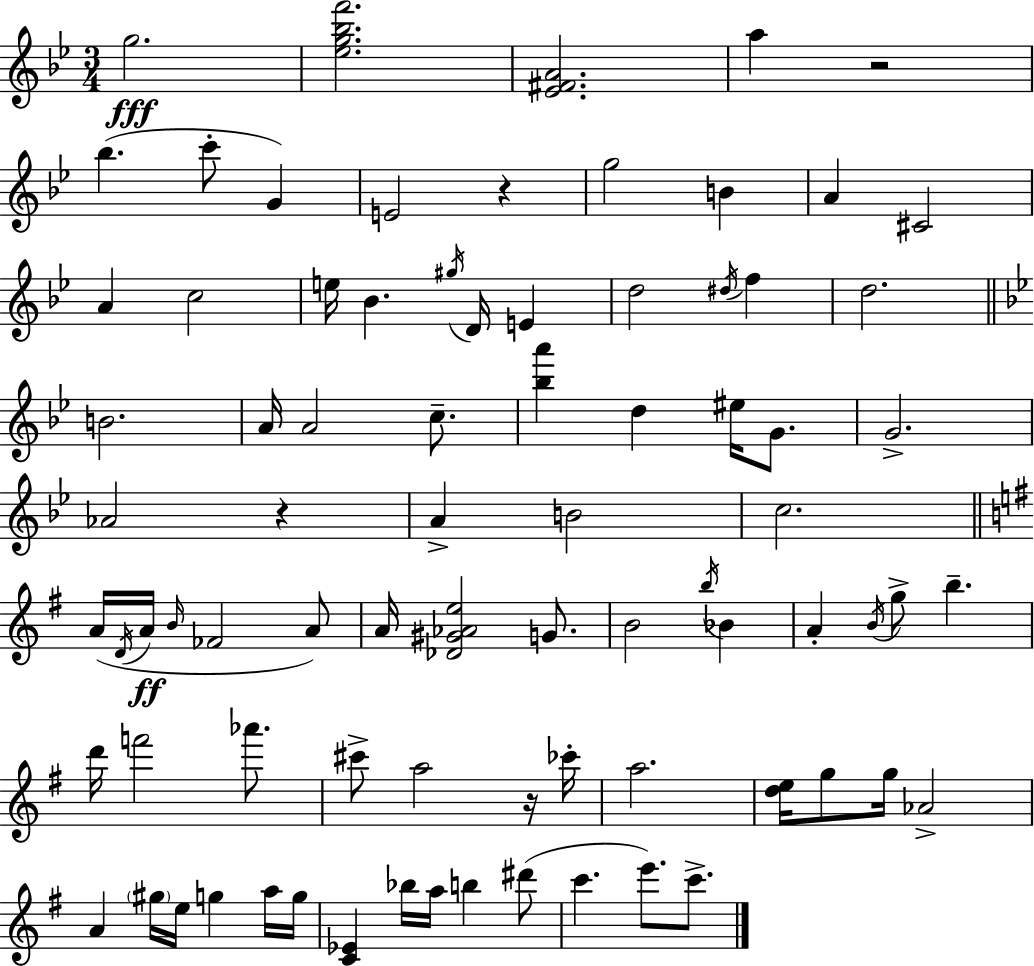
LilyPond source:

{
  \clef treble
  \numericTimeSignature
  \time 3/4
  \key g \minor
  g''2.\fff | <ees'' g'' bes'' f'''>2. | <ees' fis' a'>2. | a''4 r2 | \break bes''4.( c'''8-. g'4) | e'2 r4 | g''2 b'4 | a'4 cis'2 | \break a'4 c''2 | e''16 bes'4. \acciaccatura { gis''16 } d'16 e'4 | d''2 \acciaccatura { dis''16 } f''4 | d''2. | \break \bar "||" \break \key bes \major b'2. | a'16 a'2 c''8.-- | <bes'' a'''>4 d''4 eis''16 g'8. | g'2.-> | \break aes'2 r4 | a'4-> b'2 | c''2. | \bar "||" \break \key g \major a'16( \acciaccatura { d'16 }\ff a'16 \grace { b'16 } fes'2 a'8) | a'16 <des' gis' aes' e''>2 g'8. | b'2 \acciaccatura { b''16 } bes'4 | a'4-. \acciaccatura { b'16 } g''8-> b''4.-- | \break d'''16 f'''2 aes'''8. | cis'''8-> a''2 r16 ces'''16-. | a''2. | <d'' e''>16 g''8 g''16 aes'2-> | \break a'4 \parenthesize gis''16 e''16 g''4 a''16 g''16 | <c' ees'>4 bes''16 a''16 b''4 dis'''8( | c'''4. e'''8.) c'''8.-> | \bar "|."
}